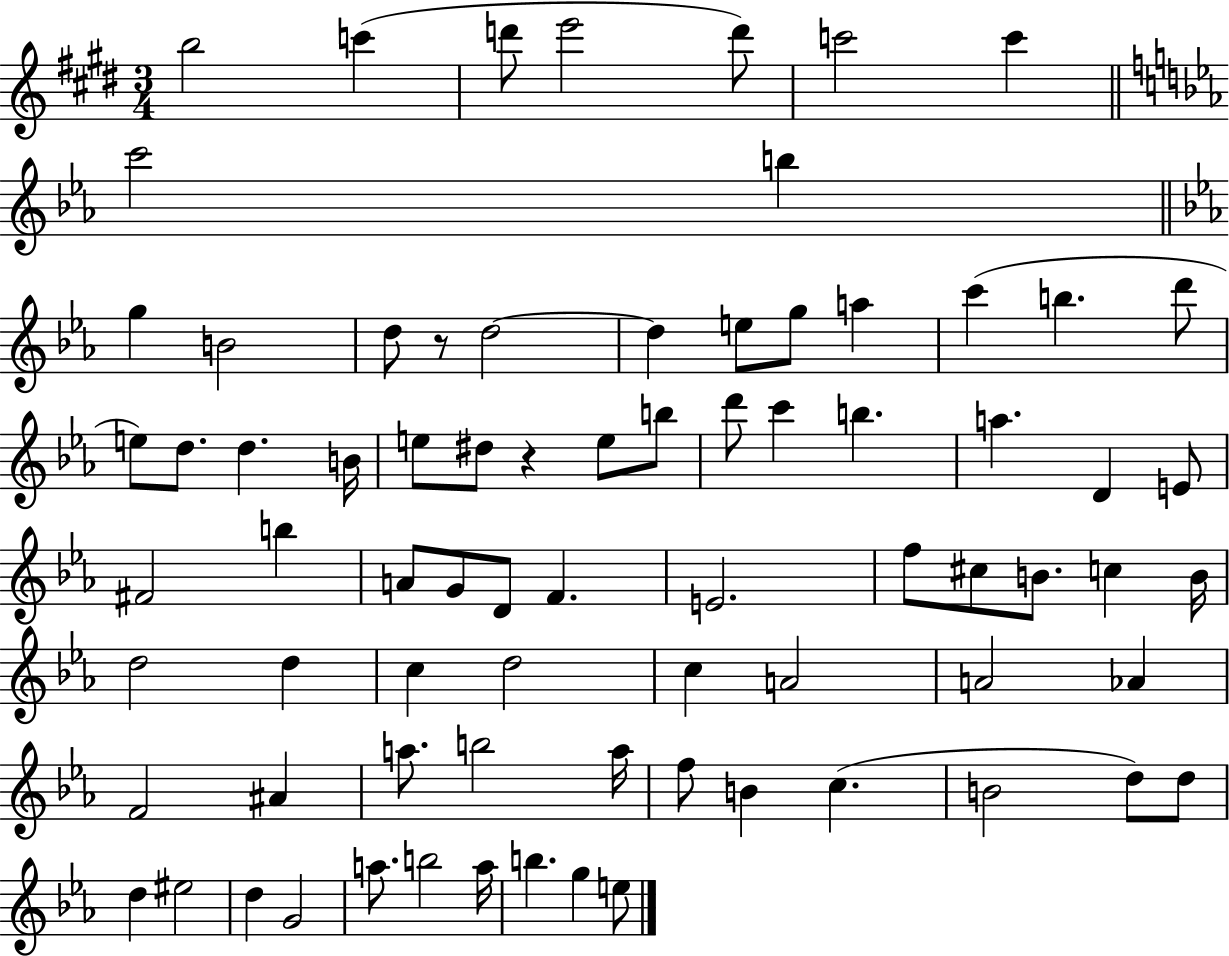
B5/h C6/q D6/e E6/h D6/e C6/h C6/q C6/h B5/q G5/q B4/h D5/e R/e D5/h D5/q E5/e G5/e A5/q C6/q B5/q. D6/e E5/e D5/e. D5/q. B4/s E5/e D#5/e R/q E5/e B5/e D6/e C6/q B5/q. A5/q. D4/q E4/e F#4/h B5/q A4/e G4/e D4/e F4/q. E4/h. F5/e C#5/e B4/e. C5/q B4/s D5/h D5/q C5/q D5/h C5/q A4/h A4/h Ab4/q F4/h A#4/q A5/e. B5/h A5/s F5/e B4/q C5/q. B4/h D5/e D5/e D5/q E#5/h D5/q G4/h A5/e. B5/h A5/s B5/q. G5/q E5/e